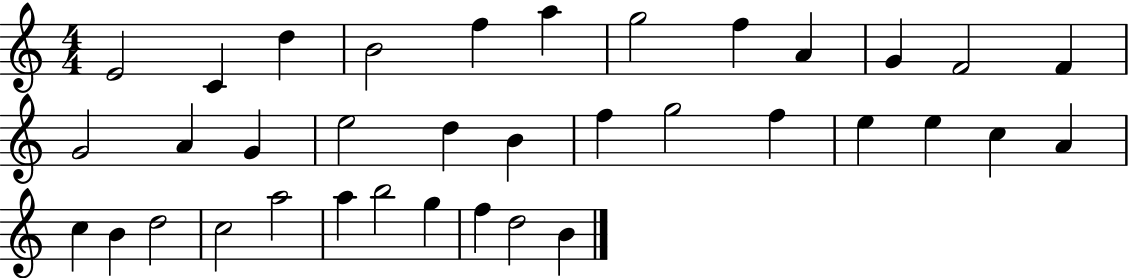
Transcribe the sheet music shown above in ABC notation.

X:1
T:
M:4/4
L:1/8
K:C
E4 C2 d2 | B4 f2 a2 | g4 f2 A2 | G2 F4 F2 |
G4 A2 G2 | e4 d2 B2 | f2 g4 f2 | e2 e2 c2 A2 |
c2 B2 d4 | c4 a4 | a2 b4 g2 | f2 d4 B2 |]